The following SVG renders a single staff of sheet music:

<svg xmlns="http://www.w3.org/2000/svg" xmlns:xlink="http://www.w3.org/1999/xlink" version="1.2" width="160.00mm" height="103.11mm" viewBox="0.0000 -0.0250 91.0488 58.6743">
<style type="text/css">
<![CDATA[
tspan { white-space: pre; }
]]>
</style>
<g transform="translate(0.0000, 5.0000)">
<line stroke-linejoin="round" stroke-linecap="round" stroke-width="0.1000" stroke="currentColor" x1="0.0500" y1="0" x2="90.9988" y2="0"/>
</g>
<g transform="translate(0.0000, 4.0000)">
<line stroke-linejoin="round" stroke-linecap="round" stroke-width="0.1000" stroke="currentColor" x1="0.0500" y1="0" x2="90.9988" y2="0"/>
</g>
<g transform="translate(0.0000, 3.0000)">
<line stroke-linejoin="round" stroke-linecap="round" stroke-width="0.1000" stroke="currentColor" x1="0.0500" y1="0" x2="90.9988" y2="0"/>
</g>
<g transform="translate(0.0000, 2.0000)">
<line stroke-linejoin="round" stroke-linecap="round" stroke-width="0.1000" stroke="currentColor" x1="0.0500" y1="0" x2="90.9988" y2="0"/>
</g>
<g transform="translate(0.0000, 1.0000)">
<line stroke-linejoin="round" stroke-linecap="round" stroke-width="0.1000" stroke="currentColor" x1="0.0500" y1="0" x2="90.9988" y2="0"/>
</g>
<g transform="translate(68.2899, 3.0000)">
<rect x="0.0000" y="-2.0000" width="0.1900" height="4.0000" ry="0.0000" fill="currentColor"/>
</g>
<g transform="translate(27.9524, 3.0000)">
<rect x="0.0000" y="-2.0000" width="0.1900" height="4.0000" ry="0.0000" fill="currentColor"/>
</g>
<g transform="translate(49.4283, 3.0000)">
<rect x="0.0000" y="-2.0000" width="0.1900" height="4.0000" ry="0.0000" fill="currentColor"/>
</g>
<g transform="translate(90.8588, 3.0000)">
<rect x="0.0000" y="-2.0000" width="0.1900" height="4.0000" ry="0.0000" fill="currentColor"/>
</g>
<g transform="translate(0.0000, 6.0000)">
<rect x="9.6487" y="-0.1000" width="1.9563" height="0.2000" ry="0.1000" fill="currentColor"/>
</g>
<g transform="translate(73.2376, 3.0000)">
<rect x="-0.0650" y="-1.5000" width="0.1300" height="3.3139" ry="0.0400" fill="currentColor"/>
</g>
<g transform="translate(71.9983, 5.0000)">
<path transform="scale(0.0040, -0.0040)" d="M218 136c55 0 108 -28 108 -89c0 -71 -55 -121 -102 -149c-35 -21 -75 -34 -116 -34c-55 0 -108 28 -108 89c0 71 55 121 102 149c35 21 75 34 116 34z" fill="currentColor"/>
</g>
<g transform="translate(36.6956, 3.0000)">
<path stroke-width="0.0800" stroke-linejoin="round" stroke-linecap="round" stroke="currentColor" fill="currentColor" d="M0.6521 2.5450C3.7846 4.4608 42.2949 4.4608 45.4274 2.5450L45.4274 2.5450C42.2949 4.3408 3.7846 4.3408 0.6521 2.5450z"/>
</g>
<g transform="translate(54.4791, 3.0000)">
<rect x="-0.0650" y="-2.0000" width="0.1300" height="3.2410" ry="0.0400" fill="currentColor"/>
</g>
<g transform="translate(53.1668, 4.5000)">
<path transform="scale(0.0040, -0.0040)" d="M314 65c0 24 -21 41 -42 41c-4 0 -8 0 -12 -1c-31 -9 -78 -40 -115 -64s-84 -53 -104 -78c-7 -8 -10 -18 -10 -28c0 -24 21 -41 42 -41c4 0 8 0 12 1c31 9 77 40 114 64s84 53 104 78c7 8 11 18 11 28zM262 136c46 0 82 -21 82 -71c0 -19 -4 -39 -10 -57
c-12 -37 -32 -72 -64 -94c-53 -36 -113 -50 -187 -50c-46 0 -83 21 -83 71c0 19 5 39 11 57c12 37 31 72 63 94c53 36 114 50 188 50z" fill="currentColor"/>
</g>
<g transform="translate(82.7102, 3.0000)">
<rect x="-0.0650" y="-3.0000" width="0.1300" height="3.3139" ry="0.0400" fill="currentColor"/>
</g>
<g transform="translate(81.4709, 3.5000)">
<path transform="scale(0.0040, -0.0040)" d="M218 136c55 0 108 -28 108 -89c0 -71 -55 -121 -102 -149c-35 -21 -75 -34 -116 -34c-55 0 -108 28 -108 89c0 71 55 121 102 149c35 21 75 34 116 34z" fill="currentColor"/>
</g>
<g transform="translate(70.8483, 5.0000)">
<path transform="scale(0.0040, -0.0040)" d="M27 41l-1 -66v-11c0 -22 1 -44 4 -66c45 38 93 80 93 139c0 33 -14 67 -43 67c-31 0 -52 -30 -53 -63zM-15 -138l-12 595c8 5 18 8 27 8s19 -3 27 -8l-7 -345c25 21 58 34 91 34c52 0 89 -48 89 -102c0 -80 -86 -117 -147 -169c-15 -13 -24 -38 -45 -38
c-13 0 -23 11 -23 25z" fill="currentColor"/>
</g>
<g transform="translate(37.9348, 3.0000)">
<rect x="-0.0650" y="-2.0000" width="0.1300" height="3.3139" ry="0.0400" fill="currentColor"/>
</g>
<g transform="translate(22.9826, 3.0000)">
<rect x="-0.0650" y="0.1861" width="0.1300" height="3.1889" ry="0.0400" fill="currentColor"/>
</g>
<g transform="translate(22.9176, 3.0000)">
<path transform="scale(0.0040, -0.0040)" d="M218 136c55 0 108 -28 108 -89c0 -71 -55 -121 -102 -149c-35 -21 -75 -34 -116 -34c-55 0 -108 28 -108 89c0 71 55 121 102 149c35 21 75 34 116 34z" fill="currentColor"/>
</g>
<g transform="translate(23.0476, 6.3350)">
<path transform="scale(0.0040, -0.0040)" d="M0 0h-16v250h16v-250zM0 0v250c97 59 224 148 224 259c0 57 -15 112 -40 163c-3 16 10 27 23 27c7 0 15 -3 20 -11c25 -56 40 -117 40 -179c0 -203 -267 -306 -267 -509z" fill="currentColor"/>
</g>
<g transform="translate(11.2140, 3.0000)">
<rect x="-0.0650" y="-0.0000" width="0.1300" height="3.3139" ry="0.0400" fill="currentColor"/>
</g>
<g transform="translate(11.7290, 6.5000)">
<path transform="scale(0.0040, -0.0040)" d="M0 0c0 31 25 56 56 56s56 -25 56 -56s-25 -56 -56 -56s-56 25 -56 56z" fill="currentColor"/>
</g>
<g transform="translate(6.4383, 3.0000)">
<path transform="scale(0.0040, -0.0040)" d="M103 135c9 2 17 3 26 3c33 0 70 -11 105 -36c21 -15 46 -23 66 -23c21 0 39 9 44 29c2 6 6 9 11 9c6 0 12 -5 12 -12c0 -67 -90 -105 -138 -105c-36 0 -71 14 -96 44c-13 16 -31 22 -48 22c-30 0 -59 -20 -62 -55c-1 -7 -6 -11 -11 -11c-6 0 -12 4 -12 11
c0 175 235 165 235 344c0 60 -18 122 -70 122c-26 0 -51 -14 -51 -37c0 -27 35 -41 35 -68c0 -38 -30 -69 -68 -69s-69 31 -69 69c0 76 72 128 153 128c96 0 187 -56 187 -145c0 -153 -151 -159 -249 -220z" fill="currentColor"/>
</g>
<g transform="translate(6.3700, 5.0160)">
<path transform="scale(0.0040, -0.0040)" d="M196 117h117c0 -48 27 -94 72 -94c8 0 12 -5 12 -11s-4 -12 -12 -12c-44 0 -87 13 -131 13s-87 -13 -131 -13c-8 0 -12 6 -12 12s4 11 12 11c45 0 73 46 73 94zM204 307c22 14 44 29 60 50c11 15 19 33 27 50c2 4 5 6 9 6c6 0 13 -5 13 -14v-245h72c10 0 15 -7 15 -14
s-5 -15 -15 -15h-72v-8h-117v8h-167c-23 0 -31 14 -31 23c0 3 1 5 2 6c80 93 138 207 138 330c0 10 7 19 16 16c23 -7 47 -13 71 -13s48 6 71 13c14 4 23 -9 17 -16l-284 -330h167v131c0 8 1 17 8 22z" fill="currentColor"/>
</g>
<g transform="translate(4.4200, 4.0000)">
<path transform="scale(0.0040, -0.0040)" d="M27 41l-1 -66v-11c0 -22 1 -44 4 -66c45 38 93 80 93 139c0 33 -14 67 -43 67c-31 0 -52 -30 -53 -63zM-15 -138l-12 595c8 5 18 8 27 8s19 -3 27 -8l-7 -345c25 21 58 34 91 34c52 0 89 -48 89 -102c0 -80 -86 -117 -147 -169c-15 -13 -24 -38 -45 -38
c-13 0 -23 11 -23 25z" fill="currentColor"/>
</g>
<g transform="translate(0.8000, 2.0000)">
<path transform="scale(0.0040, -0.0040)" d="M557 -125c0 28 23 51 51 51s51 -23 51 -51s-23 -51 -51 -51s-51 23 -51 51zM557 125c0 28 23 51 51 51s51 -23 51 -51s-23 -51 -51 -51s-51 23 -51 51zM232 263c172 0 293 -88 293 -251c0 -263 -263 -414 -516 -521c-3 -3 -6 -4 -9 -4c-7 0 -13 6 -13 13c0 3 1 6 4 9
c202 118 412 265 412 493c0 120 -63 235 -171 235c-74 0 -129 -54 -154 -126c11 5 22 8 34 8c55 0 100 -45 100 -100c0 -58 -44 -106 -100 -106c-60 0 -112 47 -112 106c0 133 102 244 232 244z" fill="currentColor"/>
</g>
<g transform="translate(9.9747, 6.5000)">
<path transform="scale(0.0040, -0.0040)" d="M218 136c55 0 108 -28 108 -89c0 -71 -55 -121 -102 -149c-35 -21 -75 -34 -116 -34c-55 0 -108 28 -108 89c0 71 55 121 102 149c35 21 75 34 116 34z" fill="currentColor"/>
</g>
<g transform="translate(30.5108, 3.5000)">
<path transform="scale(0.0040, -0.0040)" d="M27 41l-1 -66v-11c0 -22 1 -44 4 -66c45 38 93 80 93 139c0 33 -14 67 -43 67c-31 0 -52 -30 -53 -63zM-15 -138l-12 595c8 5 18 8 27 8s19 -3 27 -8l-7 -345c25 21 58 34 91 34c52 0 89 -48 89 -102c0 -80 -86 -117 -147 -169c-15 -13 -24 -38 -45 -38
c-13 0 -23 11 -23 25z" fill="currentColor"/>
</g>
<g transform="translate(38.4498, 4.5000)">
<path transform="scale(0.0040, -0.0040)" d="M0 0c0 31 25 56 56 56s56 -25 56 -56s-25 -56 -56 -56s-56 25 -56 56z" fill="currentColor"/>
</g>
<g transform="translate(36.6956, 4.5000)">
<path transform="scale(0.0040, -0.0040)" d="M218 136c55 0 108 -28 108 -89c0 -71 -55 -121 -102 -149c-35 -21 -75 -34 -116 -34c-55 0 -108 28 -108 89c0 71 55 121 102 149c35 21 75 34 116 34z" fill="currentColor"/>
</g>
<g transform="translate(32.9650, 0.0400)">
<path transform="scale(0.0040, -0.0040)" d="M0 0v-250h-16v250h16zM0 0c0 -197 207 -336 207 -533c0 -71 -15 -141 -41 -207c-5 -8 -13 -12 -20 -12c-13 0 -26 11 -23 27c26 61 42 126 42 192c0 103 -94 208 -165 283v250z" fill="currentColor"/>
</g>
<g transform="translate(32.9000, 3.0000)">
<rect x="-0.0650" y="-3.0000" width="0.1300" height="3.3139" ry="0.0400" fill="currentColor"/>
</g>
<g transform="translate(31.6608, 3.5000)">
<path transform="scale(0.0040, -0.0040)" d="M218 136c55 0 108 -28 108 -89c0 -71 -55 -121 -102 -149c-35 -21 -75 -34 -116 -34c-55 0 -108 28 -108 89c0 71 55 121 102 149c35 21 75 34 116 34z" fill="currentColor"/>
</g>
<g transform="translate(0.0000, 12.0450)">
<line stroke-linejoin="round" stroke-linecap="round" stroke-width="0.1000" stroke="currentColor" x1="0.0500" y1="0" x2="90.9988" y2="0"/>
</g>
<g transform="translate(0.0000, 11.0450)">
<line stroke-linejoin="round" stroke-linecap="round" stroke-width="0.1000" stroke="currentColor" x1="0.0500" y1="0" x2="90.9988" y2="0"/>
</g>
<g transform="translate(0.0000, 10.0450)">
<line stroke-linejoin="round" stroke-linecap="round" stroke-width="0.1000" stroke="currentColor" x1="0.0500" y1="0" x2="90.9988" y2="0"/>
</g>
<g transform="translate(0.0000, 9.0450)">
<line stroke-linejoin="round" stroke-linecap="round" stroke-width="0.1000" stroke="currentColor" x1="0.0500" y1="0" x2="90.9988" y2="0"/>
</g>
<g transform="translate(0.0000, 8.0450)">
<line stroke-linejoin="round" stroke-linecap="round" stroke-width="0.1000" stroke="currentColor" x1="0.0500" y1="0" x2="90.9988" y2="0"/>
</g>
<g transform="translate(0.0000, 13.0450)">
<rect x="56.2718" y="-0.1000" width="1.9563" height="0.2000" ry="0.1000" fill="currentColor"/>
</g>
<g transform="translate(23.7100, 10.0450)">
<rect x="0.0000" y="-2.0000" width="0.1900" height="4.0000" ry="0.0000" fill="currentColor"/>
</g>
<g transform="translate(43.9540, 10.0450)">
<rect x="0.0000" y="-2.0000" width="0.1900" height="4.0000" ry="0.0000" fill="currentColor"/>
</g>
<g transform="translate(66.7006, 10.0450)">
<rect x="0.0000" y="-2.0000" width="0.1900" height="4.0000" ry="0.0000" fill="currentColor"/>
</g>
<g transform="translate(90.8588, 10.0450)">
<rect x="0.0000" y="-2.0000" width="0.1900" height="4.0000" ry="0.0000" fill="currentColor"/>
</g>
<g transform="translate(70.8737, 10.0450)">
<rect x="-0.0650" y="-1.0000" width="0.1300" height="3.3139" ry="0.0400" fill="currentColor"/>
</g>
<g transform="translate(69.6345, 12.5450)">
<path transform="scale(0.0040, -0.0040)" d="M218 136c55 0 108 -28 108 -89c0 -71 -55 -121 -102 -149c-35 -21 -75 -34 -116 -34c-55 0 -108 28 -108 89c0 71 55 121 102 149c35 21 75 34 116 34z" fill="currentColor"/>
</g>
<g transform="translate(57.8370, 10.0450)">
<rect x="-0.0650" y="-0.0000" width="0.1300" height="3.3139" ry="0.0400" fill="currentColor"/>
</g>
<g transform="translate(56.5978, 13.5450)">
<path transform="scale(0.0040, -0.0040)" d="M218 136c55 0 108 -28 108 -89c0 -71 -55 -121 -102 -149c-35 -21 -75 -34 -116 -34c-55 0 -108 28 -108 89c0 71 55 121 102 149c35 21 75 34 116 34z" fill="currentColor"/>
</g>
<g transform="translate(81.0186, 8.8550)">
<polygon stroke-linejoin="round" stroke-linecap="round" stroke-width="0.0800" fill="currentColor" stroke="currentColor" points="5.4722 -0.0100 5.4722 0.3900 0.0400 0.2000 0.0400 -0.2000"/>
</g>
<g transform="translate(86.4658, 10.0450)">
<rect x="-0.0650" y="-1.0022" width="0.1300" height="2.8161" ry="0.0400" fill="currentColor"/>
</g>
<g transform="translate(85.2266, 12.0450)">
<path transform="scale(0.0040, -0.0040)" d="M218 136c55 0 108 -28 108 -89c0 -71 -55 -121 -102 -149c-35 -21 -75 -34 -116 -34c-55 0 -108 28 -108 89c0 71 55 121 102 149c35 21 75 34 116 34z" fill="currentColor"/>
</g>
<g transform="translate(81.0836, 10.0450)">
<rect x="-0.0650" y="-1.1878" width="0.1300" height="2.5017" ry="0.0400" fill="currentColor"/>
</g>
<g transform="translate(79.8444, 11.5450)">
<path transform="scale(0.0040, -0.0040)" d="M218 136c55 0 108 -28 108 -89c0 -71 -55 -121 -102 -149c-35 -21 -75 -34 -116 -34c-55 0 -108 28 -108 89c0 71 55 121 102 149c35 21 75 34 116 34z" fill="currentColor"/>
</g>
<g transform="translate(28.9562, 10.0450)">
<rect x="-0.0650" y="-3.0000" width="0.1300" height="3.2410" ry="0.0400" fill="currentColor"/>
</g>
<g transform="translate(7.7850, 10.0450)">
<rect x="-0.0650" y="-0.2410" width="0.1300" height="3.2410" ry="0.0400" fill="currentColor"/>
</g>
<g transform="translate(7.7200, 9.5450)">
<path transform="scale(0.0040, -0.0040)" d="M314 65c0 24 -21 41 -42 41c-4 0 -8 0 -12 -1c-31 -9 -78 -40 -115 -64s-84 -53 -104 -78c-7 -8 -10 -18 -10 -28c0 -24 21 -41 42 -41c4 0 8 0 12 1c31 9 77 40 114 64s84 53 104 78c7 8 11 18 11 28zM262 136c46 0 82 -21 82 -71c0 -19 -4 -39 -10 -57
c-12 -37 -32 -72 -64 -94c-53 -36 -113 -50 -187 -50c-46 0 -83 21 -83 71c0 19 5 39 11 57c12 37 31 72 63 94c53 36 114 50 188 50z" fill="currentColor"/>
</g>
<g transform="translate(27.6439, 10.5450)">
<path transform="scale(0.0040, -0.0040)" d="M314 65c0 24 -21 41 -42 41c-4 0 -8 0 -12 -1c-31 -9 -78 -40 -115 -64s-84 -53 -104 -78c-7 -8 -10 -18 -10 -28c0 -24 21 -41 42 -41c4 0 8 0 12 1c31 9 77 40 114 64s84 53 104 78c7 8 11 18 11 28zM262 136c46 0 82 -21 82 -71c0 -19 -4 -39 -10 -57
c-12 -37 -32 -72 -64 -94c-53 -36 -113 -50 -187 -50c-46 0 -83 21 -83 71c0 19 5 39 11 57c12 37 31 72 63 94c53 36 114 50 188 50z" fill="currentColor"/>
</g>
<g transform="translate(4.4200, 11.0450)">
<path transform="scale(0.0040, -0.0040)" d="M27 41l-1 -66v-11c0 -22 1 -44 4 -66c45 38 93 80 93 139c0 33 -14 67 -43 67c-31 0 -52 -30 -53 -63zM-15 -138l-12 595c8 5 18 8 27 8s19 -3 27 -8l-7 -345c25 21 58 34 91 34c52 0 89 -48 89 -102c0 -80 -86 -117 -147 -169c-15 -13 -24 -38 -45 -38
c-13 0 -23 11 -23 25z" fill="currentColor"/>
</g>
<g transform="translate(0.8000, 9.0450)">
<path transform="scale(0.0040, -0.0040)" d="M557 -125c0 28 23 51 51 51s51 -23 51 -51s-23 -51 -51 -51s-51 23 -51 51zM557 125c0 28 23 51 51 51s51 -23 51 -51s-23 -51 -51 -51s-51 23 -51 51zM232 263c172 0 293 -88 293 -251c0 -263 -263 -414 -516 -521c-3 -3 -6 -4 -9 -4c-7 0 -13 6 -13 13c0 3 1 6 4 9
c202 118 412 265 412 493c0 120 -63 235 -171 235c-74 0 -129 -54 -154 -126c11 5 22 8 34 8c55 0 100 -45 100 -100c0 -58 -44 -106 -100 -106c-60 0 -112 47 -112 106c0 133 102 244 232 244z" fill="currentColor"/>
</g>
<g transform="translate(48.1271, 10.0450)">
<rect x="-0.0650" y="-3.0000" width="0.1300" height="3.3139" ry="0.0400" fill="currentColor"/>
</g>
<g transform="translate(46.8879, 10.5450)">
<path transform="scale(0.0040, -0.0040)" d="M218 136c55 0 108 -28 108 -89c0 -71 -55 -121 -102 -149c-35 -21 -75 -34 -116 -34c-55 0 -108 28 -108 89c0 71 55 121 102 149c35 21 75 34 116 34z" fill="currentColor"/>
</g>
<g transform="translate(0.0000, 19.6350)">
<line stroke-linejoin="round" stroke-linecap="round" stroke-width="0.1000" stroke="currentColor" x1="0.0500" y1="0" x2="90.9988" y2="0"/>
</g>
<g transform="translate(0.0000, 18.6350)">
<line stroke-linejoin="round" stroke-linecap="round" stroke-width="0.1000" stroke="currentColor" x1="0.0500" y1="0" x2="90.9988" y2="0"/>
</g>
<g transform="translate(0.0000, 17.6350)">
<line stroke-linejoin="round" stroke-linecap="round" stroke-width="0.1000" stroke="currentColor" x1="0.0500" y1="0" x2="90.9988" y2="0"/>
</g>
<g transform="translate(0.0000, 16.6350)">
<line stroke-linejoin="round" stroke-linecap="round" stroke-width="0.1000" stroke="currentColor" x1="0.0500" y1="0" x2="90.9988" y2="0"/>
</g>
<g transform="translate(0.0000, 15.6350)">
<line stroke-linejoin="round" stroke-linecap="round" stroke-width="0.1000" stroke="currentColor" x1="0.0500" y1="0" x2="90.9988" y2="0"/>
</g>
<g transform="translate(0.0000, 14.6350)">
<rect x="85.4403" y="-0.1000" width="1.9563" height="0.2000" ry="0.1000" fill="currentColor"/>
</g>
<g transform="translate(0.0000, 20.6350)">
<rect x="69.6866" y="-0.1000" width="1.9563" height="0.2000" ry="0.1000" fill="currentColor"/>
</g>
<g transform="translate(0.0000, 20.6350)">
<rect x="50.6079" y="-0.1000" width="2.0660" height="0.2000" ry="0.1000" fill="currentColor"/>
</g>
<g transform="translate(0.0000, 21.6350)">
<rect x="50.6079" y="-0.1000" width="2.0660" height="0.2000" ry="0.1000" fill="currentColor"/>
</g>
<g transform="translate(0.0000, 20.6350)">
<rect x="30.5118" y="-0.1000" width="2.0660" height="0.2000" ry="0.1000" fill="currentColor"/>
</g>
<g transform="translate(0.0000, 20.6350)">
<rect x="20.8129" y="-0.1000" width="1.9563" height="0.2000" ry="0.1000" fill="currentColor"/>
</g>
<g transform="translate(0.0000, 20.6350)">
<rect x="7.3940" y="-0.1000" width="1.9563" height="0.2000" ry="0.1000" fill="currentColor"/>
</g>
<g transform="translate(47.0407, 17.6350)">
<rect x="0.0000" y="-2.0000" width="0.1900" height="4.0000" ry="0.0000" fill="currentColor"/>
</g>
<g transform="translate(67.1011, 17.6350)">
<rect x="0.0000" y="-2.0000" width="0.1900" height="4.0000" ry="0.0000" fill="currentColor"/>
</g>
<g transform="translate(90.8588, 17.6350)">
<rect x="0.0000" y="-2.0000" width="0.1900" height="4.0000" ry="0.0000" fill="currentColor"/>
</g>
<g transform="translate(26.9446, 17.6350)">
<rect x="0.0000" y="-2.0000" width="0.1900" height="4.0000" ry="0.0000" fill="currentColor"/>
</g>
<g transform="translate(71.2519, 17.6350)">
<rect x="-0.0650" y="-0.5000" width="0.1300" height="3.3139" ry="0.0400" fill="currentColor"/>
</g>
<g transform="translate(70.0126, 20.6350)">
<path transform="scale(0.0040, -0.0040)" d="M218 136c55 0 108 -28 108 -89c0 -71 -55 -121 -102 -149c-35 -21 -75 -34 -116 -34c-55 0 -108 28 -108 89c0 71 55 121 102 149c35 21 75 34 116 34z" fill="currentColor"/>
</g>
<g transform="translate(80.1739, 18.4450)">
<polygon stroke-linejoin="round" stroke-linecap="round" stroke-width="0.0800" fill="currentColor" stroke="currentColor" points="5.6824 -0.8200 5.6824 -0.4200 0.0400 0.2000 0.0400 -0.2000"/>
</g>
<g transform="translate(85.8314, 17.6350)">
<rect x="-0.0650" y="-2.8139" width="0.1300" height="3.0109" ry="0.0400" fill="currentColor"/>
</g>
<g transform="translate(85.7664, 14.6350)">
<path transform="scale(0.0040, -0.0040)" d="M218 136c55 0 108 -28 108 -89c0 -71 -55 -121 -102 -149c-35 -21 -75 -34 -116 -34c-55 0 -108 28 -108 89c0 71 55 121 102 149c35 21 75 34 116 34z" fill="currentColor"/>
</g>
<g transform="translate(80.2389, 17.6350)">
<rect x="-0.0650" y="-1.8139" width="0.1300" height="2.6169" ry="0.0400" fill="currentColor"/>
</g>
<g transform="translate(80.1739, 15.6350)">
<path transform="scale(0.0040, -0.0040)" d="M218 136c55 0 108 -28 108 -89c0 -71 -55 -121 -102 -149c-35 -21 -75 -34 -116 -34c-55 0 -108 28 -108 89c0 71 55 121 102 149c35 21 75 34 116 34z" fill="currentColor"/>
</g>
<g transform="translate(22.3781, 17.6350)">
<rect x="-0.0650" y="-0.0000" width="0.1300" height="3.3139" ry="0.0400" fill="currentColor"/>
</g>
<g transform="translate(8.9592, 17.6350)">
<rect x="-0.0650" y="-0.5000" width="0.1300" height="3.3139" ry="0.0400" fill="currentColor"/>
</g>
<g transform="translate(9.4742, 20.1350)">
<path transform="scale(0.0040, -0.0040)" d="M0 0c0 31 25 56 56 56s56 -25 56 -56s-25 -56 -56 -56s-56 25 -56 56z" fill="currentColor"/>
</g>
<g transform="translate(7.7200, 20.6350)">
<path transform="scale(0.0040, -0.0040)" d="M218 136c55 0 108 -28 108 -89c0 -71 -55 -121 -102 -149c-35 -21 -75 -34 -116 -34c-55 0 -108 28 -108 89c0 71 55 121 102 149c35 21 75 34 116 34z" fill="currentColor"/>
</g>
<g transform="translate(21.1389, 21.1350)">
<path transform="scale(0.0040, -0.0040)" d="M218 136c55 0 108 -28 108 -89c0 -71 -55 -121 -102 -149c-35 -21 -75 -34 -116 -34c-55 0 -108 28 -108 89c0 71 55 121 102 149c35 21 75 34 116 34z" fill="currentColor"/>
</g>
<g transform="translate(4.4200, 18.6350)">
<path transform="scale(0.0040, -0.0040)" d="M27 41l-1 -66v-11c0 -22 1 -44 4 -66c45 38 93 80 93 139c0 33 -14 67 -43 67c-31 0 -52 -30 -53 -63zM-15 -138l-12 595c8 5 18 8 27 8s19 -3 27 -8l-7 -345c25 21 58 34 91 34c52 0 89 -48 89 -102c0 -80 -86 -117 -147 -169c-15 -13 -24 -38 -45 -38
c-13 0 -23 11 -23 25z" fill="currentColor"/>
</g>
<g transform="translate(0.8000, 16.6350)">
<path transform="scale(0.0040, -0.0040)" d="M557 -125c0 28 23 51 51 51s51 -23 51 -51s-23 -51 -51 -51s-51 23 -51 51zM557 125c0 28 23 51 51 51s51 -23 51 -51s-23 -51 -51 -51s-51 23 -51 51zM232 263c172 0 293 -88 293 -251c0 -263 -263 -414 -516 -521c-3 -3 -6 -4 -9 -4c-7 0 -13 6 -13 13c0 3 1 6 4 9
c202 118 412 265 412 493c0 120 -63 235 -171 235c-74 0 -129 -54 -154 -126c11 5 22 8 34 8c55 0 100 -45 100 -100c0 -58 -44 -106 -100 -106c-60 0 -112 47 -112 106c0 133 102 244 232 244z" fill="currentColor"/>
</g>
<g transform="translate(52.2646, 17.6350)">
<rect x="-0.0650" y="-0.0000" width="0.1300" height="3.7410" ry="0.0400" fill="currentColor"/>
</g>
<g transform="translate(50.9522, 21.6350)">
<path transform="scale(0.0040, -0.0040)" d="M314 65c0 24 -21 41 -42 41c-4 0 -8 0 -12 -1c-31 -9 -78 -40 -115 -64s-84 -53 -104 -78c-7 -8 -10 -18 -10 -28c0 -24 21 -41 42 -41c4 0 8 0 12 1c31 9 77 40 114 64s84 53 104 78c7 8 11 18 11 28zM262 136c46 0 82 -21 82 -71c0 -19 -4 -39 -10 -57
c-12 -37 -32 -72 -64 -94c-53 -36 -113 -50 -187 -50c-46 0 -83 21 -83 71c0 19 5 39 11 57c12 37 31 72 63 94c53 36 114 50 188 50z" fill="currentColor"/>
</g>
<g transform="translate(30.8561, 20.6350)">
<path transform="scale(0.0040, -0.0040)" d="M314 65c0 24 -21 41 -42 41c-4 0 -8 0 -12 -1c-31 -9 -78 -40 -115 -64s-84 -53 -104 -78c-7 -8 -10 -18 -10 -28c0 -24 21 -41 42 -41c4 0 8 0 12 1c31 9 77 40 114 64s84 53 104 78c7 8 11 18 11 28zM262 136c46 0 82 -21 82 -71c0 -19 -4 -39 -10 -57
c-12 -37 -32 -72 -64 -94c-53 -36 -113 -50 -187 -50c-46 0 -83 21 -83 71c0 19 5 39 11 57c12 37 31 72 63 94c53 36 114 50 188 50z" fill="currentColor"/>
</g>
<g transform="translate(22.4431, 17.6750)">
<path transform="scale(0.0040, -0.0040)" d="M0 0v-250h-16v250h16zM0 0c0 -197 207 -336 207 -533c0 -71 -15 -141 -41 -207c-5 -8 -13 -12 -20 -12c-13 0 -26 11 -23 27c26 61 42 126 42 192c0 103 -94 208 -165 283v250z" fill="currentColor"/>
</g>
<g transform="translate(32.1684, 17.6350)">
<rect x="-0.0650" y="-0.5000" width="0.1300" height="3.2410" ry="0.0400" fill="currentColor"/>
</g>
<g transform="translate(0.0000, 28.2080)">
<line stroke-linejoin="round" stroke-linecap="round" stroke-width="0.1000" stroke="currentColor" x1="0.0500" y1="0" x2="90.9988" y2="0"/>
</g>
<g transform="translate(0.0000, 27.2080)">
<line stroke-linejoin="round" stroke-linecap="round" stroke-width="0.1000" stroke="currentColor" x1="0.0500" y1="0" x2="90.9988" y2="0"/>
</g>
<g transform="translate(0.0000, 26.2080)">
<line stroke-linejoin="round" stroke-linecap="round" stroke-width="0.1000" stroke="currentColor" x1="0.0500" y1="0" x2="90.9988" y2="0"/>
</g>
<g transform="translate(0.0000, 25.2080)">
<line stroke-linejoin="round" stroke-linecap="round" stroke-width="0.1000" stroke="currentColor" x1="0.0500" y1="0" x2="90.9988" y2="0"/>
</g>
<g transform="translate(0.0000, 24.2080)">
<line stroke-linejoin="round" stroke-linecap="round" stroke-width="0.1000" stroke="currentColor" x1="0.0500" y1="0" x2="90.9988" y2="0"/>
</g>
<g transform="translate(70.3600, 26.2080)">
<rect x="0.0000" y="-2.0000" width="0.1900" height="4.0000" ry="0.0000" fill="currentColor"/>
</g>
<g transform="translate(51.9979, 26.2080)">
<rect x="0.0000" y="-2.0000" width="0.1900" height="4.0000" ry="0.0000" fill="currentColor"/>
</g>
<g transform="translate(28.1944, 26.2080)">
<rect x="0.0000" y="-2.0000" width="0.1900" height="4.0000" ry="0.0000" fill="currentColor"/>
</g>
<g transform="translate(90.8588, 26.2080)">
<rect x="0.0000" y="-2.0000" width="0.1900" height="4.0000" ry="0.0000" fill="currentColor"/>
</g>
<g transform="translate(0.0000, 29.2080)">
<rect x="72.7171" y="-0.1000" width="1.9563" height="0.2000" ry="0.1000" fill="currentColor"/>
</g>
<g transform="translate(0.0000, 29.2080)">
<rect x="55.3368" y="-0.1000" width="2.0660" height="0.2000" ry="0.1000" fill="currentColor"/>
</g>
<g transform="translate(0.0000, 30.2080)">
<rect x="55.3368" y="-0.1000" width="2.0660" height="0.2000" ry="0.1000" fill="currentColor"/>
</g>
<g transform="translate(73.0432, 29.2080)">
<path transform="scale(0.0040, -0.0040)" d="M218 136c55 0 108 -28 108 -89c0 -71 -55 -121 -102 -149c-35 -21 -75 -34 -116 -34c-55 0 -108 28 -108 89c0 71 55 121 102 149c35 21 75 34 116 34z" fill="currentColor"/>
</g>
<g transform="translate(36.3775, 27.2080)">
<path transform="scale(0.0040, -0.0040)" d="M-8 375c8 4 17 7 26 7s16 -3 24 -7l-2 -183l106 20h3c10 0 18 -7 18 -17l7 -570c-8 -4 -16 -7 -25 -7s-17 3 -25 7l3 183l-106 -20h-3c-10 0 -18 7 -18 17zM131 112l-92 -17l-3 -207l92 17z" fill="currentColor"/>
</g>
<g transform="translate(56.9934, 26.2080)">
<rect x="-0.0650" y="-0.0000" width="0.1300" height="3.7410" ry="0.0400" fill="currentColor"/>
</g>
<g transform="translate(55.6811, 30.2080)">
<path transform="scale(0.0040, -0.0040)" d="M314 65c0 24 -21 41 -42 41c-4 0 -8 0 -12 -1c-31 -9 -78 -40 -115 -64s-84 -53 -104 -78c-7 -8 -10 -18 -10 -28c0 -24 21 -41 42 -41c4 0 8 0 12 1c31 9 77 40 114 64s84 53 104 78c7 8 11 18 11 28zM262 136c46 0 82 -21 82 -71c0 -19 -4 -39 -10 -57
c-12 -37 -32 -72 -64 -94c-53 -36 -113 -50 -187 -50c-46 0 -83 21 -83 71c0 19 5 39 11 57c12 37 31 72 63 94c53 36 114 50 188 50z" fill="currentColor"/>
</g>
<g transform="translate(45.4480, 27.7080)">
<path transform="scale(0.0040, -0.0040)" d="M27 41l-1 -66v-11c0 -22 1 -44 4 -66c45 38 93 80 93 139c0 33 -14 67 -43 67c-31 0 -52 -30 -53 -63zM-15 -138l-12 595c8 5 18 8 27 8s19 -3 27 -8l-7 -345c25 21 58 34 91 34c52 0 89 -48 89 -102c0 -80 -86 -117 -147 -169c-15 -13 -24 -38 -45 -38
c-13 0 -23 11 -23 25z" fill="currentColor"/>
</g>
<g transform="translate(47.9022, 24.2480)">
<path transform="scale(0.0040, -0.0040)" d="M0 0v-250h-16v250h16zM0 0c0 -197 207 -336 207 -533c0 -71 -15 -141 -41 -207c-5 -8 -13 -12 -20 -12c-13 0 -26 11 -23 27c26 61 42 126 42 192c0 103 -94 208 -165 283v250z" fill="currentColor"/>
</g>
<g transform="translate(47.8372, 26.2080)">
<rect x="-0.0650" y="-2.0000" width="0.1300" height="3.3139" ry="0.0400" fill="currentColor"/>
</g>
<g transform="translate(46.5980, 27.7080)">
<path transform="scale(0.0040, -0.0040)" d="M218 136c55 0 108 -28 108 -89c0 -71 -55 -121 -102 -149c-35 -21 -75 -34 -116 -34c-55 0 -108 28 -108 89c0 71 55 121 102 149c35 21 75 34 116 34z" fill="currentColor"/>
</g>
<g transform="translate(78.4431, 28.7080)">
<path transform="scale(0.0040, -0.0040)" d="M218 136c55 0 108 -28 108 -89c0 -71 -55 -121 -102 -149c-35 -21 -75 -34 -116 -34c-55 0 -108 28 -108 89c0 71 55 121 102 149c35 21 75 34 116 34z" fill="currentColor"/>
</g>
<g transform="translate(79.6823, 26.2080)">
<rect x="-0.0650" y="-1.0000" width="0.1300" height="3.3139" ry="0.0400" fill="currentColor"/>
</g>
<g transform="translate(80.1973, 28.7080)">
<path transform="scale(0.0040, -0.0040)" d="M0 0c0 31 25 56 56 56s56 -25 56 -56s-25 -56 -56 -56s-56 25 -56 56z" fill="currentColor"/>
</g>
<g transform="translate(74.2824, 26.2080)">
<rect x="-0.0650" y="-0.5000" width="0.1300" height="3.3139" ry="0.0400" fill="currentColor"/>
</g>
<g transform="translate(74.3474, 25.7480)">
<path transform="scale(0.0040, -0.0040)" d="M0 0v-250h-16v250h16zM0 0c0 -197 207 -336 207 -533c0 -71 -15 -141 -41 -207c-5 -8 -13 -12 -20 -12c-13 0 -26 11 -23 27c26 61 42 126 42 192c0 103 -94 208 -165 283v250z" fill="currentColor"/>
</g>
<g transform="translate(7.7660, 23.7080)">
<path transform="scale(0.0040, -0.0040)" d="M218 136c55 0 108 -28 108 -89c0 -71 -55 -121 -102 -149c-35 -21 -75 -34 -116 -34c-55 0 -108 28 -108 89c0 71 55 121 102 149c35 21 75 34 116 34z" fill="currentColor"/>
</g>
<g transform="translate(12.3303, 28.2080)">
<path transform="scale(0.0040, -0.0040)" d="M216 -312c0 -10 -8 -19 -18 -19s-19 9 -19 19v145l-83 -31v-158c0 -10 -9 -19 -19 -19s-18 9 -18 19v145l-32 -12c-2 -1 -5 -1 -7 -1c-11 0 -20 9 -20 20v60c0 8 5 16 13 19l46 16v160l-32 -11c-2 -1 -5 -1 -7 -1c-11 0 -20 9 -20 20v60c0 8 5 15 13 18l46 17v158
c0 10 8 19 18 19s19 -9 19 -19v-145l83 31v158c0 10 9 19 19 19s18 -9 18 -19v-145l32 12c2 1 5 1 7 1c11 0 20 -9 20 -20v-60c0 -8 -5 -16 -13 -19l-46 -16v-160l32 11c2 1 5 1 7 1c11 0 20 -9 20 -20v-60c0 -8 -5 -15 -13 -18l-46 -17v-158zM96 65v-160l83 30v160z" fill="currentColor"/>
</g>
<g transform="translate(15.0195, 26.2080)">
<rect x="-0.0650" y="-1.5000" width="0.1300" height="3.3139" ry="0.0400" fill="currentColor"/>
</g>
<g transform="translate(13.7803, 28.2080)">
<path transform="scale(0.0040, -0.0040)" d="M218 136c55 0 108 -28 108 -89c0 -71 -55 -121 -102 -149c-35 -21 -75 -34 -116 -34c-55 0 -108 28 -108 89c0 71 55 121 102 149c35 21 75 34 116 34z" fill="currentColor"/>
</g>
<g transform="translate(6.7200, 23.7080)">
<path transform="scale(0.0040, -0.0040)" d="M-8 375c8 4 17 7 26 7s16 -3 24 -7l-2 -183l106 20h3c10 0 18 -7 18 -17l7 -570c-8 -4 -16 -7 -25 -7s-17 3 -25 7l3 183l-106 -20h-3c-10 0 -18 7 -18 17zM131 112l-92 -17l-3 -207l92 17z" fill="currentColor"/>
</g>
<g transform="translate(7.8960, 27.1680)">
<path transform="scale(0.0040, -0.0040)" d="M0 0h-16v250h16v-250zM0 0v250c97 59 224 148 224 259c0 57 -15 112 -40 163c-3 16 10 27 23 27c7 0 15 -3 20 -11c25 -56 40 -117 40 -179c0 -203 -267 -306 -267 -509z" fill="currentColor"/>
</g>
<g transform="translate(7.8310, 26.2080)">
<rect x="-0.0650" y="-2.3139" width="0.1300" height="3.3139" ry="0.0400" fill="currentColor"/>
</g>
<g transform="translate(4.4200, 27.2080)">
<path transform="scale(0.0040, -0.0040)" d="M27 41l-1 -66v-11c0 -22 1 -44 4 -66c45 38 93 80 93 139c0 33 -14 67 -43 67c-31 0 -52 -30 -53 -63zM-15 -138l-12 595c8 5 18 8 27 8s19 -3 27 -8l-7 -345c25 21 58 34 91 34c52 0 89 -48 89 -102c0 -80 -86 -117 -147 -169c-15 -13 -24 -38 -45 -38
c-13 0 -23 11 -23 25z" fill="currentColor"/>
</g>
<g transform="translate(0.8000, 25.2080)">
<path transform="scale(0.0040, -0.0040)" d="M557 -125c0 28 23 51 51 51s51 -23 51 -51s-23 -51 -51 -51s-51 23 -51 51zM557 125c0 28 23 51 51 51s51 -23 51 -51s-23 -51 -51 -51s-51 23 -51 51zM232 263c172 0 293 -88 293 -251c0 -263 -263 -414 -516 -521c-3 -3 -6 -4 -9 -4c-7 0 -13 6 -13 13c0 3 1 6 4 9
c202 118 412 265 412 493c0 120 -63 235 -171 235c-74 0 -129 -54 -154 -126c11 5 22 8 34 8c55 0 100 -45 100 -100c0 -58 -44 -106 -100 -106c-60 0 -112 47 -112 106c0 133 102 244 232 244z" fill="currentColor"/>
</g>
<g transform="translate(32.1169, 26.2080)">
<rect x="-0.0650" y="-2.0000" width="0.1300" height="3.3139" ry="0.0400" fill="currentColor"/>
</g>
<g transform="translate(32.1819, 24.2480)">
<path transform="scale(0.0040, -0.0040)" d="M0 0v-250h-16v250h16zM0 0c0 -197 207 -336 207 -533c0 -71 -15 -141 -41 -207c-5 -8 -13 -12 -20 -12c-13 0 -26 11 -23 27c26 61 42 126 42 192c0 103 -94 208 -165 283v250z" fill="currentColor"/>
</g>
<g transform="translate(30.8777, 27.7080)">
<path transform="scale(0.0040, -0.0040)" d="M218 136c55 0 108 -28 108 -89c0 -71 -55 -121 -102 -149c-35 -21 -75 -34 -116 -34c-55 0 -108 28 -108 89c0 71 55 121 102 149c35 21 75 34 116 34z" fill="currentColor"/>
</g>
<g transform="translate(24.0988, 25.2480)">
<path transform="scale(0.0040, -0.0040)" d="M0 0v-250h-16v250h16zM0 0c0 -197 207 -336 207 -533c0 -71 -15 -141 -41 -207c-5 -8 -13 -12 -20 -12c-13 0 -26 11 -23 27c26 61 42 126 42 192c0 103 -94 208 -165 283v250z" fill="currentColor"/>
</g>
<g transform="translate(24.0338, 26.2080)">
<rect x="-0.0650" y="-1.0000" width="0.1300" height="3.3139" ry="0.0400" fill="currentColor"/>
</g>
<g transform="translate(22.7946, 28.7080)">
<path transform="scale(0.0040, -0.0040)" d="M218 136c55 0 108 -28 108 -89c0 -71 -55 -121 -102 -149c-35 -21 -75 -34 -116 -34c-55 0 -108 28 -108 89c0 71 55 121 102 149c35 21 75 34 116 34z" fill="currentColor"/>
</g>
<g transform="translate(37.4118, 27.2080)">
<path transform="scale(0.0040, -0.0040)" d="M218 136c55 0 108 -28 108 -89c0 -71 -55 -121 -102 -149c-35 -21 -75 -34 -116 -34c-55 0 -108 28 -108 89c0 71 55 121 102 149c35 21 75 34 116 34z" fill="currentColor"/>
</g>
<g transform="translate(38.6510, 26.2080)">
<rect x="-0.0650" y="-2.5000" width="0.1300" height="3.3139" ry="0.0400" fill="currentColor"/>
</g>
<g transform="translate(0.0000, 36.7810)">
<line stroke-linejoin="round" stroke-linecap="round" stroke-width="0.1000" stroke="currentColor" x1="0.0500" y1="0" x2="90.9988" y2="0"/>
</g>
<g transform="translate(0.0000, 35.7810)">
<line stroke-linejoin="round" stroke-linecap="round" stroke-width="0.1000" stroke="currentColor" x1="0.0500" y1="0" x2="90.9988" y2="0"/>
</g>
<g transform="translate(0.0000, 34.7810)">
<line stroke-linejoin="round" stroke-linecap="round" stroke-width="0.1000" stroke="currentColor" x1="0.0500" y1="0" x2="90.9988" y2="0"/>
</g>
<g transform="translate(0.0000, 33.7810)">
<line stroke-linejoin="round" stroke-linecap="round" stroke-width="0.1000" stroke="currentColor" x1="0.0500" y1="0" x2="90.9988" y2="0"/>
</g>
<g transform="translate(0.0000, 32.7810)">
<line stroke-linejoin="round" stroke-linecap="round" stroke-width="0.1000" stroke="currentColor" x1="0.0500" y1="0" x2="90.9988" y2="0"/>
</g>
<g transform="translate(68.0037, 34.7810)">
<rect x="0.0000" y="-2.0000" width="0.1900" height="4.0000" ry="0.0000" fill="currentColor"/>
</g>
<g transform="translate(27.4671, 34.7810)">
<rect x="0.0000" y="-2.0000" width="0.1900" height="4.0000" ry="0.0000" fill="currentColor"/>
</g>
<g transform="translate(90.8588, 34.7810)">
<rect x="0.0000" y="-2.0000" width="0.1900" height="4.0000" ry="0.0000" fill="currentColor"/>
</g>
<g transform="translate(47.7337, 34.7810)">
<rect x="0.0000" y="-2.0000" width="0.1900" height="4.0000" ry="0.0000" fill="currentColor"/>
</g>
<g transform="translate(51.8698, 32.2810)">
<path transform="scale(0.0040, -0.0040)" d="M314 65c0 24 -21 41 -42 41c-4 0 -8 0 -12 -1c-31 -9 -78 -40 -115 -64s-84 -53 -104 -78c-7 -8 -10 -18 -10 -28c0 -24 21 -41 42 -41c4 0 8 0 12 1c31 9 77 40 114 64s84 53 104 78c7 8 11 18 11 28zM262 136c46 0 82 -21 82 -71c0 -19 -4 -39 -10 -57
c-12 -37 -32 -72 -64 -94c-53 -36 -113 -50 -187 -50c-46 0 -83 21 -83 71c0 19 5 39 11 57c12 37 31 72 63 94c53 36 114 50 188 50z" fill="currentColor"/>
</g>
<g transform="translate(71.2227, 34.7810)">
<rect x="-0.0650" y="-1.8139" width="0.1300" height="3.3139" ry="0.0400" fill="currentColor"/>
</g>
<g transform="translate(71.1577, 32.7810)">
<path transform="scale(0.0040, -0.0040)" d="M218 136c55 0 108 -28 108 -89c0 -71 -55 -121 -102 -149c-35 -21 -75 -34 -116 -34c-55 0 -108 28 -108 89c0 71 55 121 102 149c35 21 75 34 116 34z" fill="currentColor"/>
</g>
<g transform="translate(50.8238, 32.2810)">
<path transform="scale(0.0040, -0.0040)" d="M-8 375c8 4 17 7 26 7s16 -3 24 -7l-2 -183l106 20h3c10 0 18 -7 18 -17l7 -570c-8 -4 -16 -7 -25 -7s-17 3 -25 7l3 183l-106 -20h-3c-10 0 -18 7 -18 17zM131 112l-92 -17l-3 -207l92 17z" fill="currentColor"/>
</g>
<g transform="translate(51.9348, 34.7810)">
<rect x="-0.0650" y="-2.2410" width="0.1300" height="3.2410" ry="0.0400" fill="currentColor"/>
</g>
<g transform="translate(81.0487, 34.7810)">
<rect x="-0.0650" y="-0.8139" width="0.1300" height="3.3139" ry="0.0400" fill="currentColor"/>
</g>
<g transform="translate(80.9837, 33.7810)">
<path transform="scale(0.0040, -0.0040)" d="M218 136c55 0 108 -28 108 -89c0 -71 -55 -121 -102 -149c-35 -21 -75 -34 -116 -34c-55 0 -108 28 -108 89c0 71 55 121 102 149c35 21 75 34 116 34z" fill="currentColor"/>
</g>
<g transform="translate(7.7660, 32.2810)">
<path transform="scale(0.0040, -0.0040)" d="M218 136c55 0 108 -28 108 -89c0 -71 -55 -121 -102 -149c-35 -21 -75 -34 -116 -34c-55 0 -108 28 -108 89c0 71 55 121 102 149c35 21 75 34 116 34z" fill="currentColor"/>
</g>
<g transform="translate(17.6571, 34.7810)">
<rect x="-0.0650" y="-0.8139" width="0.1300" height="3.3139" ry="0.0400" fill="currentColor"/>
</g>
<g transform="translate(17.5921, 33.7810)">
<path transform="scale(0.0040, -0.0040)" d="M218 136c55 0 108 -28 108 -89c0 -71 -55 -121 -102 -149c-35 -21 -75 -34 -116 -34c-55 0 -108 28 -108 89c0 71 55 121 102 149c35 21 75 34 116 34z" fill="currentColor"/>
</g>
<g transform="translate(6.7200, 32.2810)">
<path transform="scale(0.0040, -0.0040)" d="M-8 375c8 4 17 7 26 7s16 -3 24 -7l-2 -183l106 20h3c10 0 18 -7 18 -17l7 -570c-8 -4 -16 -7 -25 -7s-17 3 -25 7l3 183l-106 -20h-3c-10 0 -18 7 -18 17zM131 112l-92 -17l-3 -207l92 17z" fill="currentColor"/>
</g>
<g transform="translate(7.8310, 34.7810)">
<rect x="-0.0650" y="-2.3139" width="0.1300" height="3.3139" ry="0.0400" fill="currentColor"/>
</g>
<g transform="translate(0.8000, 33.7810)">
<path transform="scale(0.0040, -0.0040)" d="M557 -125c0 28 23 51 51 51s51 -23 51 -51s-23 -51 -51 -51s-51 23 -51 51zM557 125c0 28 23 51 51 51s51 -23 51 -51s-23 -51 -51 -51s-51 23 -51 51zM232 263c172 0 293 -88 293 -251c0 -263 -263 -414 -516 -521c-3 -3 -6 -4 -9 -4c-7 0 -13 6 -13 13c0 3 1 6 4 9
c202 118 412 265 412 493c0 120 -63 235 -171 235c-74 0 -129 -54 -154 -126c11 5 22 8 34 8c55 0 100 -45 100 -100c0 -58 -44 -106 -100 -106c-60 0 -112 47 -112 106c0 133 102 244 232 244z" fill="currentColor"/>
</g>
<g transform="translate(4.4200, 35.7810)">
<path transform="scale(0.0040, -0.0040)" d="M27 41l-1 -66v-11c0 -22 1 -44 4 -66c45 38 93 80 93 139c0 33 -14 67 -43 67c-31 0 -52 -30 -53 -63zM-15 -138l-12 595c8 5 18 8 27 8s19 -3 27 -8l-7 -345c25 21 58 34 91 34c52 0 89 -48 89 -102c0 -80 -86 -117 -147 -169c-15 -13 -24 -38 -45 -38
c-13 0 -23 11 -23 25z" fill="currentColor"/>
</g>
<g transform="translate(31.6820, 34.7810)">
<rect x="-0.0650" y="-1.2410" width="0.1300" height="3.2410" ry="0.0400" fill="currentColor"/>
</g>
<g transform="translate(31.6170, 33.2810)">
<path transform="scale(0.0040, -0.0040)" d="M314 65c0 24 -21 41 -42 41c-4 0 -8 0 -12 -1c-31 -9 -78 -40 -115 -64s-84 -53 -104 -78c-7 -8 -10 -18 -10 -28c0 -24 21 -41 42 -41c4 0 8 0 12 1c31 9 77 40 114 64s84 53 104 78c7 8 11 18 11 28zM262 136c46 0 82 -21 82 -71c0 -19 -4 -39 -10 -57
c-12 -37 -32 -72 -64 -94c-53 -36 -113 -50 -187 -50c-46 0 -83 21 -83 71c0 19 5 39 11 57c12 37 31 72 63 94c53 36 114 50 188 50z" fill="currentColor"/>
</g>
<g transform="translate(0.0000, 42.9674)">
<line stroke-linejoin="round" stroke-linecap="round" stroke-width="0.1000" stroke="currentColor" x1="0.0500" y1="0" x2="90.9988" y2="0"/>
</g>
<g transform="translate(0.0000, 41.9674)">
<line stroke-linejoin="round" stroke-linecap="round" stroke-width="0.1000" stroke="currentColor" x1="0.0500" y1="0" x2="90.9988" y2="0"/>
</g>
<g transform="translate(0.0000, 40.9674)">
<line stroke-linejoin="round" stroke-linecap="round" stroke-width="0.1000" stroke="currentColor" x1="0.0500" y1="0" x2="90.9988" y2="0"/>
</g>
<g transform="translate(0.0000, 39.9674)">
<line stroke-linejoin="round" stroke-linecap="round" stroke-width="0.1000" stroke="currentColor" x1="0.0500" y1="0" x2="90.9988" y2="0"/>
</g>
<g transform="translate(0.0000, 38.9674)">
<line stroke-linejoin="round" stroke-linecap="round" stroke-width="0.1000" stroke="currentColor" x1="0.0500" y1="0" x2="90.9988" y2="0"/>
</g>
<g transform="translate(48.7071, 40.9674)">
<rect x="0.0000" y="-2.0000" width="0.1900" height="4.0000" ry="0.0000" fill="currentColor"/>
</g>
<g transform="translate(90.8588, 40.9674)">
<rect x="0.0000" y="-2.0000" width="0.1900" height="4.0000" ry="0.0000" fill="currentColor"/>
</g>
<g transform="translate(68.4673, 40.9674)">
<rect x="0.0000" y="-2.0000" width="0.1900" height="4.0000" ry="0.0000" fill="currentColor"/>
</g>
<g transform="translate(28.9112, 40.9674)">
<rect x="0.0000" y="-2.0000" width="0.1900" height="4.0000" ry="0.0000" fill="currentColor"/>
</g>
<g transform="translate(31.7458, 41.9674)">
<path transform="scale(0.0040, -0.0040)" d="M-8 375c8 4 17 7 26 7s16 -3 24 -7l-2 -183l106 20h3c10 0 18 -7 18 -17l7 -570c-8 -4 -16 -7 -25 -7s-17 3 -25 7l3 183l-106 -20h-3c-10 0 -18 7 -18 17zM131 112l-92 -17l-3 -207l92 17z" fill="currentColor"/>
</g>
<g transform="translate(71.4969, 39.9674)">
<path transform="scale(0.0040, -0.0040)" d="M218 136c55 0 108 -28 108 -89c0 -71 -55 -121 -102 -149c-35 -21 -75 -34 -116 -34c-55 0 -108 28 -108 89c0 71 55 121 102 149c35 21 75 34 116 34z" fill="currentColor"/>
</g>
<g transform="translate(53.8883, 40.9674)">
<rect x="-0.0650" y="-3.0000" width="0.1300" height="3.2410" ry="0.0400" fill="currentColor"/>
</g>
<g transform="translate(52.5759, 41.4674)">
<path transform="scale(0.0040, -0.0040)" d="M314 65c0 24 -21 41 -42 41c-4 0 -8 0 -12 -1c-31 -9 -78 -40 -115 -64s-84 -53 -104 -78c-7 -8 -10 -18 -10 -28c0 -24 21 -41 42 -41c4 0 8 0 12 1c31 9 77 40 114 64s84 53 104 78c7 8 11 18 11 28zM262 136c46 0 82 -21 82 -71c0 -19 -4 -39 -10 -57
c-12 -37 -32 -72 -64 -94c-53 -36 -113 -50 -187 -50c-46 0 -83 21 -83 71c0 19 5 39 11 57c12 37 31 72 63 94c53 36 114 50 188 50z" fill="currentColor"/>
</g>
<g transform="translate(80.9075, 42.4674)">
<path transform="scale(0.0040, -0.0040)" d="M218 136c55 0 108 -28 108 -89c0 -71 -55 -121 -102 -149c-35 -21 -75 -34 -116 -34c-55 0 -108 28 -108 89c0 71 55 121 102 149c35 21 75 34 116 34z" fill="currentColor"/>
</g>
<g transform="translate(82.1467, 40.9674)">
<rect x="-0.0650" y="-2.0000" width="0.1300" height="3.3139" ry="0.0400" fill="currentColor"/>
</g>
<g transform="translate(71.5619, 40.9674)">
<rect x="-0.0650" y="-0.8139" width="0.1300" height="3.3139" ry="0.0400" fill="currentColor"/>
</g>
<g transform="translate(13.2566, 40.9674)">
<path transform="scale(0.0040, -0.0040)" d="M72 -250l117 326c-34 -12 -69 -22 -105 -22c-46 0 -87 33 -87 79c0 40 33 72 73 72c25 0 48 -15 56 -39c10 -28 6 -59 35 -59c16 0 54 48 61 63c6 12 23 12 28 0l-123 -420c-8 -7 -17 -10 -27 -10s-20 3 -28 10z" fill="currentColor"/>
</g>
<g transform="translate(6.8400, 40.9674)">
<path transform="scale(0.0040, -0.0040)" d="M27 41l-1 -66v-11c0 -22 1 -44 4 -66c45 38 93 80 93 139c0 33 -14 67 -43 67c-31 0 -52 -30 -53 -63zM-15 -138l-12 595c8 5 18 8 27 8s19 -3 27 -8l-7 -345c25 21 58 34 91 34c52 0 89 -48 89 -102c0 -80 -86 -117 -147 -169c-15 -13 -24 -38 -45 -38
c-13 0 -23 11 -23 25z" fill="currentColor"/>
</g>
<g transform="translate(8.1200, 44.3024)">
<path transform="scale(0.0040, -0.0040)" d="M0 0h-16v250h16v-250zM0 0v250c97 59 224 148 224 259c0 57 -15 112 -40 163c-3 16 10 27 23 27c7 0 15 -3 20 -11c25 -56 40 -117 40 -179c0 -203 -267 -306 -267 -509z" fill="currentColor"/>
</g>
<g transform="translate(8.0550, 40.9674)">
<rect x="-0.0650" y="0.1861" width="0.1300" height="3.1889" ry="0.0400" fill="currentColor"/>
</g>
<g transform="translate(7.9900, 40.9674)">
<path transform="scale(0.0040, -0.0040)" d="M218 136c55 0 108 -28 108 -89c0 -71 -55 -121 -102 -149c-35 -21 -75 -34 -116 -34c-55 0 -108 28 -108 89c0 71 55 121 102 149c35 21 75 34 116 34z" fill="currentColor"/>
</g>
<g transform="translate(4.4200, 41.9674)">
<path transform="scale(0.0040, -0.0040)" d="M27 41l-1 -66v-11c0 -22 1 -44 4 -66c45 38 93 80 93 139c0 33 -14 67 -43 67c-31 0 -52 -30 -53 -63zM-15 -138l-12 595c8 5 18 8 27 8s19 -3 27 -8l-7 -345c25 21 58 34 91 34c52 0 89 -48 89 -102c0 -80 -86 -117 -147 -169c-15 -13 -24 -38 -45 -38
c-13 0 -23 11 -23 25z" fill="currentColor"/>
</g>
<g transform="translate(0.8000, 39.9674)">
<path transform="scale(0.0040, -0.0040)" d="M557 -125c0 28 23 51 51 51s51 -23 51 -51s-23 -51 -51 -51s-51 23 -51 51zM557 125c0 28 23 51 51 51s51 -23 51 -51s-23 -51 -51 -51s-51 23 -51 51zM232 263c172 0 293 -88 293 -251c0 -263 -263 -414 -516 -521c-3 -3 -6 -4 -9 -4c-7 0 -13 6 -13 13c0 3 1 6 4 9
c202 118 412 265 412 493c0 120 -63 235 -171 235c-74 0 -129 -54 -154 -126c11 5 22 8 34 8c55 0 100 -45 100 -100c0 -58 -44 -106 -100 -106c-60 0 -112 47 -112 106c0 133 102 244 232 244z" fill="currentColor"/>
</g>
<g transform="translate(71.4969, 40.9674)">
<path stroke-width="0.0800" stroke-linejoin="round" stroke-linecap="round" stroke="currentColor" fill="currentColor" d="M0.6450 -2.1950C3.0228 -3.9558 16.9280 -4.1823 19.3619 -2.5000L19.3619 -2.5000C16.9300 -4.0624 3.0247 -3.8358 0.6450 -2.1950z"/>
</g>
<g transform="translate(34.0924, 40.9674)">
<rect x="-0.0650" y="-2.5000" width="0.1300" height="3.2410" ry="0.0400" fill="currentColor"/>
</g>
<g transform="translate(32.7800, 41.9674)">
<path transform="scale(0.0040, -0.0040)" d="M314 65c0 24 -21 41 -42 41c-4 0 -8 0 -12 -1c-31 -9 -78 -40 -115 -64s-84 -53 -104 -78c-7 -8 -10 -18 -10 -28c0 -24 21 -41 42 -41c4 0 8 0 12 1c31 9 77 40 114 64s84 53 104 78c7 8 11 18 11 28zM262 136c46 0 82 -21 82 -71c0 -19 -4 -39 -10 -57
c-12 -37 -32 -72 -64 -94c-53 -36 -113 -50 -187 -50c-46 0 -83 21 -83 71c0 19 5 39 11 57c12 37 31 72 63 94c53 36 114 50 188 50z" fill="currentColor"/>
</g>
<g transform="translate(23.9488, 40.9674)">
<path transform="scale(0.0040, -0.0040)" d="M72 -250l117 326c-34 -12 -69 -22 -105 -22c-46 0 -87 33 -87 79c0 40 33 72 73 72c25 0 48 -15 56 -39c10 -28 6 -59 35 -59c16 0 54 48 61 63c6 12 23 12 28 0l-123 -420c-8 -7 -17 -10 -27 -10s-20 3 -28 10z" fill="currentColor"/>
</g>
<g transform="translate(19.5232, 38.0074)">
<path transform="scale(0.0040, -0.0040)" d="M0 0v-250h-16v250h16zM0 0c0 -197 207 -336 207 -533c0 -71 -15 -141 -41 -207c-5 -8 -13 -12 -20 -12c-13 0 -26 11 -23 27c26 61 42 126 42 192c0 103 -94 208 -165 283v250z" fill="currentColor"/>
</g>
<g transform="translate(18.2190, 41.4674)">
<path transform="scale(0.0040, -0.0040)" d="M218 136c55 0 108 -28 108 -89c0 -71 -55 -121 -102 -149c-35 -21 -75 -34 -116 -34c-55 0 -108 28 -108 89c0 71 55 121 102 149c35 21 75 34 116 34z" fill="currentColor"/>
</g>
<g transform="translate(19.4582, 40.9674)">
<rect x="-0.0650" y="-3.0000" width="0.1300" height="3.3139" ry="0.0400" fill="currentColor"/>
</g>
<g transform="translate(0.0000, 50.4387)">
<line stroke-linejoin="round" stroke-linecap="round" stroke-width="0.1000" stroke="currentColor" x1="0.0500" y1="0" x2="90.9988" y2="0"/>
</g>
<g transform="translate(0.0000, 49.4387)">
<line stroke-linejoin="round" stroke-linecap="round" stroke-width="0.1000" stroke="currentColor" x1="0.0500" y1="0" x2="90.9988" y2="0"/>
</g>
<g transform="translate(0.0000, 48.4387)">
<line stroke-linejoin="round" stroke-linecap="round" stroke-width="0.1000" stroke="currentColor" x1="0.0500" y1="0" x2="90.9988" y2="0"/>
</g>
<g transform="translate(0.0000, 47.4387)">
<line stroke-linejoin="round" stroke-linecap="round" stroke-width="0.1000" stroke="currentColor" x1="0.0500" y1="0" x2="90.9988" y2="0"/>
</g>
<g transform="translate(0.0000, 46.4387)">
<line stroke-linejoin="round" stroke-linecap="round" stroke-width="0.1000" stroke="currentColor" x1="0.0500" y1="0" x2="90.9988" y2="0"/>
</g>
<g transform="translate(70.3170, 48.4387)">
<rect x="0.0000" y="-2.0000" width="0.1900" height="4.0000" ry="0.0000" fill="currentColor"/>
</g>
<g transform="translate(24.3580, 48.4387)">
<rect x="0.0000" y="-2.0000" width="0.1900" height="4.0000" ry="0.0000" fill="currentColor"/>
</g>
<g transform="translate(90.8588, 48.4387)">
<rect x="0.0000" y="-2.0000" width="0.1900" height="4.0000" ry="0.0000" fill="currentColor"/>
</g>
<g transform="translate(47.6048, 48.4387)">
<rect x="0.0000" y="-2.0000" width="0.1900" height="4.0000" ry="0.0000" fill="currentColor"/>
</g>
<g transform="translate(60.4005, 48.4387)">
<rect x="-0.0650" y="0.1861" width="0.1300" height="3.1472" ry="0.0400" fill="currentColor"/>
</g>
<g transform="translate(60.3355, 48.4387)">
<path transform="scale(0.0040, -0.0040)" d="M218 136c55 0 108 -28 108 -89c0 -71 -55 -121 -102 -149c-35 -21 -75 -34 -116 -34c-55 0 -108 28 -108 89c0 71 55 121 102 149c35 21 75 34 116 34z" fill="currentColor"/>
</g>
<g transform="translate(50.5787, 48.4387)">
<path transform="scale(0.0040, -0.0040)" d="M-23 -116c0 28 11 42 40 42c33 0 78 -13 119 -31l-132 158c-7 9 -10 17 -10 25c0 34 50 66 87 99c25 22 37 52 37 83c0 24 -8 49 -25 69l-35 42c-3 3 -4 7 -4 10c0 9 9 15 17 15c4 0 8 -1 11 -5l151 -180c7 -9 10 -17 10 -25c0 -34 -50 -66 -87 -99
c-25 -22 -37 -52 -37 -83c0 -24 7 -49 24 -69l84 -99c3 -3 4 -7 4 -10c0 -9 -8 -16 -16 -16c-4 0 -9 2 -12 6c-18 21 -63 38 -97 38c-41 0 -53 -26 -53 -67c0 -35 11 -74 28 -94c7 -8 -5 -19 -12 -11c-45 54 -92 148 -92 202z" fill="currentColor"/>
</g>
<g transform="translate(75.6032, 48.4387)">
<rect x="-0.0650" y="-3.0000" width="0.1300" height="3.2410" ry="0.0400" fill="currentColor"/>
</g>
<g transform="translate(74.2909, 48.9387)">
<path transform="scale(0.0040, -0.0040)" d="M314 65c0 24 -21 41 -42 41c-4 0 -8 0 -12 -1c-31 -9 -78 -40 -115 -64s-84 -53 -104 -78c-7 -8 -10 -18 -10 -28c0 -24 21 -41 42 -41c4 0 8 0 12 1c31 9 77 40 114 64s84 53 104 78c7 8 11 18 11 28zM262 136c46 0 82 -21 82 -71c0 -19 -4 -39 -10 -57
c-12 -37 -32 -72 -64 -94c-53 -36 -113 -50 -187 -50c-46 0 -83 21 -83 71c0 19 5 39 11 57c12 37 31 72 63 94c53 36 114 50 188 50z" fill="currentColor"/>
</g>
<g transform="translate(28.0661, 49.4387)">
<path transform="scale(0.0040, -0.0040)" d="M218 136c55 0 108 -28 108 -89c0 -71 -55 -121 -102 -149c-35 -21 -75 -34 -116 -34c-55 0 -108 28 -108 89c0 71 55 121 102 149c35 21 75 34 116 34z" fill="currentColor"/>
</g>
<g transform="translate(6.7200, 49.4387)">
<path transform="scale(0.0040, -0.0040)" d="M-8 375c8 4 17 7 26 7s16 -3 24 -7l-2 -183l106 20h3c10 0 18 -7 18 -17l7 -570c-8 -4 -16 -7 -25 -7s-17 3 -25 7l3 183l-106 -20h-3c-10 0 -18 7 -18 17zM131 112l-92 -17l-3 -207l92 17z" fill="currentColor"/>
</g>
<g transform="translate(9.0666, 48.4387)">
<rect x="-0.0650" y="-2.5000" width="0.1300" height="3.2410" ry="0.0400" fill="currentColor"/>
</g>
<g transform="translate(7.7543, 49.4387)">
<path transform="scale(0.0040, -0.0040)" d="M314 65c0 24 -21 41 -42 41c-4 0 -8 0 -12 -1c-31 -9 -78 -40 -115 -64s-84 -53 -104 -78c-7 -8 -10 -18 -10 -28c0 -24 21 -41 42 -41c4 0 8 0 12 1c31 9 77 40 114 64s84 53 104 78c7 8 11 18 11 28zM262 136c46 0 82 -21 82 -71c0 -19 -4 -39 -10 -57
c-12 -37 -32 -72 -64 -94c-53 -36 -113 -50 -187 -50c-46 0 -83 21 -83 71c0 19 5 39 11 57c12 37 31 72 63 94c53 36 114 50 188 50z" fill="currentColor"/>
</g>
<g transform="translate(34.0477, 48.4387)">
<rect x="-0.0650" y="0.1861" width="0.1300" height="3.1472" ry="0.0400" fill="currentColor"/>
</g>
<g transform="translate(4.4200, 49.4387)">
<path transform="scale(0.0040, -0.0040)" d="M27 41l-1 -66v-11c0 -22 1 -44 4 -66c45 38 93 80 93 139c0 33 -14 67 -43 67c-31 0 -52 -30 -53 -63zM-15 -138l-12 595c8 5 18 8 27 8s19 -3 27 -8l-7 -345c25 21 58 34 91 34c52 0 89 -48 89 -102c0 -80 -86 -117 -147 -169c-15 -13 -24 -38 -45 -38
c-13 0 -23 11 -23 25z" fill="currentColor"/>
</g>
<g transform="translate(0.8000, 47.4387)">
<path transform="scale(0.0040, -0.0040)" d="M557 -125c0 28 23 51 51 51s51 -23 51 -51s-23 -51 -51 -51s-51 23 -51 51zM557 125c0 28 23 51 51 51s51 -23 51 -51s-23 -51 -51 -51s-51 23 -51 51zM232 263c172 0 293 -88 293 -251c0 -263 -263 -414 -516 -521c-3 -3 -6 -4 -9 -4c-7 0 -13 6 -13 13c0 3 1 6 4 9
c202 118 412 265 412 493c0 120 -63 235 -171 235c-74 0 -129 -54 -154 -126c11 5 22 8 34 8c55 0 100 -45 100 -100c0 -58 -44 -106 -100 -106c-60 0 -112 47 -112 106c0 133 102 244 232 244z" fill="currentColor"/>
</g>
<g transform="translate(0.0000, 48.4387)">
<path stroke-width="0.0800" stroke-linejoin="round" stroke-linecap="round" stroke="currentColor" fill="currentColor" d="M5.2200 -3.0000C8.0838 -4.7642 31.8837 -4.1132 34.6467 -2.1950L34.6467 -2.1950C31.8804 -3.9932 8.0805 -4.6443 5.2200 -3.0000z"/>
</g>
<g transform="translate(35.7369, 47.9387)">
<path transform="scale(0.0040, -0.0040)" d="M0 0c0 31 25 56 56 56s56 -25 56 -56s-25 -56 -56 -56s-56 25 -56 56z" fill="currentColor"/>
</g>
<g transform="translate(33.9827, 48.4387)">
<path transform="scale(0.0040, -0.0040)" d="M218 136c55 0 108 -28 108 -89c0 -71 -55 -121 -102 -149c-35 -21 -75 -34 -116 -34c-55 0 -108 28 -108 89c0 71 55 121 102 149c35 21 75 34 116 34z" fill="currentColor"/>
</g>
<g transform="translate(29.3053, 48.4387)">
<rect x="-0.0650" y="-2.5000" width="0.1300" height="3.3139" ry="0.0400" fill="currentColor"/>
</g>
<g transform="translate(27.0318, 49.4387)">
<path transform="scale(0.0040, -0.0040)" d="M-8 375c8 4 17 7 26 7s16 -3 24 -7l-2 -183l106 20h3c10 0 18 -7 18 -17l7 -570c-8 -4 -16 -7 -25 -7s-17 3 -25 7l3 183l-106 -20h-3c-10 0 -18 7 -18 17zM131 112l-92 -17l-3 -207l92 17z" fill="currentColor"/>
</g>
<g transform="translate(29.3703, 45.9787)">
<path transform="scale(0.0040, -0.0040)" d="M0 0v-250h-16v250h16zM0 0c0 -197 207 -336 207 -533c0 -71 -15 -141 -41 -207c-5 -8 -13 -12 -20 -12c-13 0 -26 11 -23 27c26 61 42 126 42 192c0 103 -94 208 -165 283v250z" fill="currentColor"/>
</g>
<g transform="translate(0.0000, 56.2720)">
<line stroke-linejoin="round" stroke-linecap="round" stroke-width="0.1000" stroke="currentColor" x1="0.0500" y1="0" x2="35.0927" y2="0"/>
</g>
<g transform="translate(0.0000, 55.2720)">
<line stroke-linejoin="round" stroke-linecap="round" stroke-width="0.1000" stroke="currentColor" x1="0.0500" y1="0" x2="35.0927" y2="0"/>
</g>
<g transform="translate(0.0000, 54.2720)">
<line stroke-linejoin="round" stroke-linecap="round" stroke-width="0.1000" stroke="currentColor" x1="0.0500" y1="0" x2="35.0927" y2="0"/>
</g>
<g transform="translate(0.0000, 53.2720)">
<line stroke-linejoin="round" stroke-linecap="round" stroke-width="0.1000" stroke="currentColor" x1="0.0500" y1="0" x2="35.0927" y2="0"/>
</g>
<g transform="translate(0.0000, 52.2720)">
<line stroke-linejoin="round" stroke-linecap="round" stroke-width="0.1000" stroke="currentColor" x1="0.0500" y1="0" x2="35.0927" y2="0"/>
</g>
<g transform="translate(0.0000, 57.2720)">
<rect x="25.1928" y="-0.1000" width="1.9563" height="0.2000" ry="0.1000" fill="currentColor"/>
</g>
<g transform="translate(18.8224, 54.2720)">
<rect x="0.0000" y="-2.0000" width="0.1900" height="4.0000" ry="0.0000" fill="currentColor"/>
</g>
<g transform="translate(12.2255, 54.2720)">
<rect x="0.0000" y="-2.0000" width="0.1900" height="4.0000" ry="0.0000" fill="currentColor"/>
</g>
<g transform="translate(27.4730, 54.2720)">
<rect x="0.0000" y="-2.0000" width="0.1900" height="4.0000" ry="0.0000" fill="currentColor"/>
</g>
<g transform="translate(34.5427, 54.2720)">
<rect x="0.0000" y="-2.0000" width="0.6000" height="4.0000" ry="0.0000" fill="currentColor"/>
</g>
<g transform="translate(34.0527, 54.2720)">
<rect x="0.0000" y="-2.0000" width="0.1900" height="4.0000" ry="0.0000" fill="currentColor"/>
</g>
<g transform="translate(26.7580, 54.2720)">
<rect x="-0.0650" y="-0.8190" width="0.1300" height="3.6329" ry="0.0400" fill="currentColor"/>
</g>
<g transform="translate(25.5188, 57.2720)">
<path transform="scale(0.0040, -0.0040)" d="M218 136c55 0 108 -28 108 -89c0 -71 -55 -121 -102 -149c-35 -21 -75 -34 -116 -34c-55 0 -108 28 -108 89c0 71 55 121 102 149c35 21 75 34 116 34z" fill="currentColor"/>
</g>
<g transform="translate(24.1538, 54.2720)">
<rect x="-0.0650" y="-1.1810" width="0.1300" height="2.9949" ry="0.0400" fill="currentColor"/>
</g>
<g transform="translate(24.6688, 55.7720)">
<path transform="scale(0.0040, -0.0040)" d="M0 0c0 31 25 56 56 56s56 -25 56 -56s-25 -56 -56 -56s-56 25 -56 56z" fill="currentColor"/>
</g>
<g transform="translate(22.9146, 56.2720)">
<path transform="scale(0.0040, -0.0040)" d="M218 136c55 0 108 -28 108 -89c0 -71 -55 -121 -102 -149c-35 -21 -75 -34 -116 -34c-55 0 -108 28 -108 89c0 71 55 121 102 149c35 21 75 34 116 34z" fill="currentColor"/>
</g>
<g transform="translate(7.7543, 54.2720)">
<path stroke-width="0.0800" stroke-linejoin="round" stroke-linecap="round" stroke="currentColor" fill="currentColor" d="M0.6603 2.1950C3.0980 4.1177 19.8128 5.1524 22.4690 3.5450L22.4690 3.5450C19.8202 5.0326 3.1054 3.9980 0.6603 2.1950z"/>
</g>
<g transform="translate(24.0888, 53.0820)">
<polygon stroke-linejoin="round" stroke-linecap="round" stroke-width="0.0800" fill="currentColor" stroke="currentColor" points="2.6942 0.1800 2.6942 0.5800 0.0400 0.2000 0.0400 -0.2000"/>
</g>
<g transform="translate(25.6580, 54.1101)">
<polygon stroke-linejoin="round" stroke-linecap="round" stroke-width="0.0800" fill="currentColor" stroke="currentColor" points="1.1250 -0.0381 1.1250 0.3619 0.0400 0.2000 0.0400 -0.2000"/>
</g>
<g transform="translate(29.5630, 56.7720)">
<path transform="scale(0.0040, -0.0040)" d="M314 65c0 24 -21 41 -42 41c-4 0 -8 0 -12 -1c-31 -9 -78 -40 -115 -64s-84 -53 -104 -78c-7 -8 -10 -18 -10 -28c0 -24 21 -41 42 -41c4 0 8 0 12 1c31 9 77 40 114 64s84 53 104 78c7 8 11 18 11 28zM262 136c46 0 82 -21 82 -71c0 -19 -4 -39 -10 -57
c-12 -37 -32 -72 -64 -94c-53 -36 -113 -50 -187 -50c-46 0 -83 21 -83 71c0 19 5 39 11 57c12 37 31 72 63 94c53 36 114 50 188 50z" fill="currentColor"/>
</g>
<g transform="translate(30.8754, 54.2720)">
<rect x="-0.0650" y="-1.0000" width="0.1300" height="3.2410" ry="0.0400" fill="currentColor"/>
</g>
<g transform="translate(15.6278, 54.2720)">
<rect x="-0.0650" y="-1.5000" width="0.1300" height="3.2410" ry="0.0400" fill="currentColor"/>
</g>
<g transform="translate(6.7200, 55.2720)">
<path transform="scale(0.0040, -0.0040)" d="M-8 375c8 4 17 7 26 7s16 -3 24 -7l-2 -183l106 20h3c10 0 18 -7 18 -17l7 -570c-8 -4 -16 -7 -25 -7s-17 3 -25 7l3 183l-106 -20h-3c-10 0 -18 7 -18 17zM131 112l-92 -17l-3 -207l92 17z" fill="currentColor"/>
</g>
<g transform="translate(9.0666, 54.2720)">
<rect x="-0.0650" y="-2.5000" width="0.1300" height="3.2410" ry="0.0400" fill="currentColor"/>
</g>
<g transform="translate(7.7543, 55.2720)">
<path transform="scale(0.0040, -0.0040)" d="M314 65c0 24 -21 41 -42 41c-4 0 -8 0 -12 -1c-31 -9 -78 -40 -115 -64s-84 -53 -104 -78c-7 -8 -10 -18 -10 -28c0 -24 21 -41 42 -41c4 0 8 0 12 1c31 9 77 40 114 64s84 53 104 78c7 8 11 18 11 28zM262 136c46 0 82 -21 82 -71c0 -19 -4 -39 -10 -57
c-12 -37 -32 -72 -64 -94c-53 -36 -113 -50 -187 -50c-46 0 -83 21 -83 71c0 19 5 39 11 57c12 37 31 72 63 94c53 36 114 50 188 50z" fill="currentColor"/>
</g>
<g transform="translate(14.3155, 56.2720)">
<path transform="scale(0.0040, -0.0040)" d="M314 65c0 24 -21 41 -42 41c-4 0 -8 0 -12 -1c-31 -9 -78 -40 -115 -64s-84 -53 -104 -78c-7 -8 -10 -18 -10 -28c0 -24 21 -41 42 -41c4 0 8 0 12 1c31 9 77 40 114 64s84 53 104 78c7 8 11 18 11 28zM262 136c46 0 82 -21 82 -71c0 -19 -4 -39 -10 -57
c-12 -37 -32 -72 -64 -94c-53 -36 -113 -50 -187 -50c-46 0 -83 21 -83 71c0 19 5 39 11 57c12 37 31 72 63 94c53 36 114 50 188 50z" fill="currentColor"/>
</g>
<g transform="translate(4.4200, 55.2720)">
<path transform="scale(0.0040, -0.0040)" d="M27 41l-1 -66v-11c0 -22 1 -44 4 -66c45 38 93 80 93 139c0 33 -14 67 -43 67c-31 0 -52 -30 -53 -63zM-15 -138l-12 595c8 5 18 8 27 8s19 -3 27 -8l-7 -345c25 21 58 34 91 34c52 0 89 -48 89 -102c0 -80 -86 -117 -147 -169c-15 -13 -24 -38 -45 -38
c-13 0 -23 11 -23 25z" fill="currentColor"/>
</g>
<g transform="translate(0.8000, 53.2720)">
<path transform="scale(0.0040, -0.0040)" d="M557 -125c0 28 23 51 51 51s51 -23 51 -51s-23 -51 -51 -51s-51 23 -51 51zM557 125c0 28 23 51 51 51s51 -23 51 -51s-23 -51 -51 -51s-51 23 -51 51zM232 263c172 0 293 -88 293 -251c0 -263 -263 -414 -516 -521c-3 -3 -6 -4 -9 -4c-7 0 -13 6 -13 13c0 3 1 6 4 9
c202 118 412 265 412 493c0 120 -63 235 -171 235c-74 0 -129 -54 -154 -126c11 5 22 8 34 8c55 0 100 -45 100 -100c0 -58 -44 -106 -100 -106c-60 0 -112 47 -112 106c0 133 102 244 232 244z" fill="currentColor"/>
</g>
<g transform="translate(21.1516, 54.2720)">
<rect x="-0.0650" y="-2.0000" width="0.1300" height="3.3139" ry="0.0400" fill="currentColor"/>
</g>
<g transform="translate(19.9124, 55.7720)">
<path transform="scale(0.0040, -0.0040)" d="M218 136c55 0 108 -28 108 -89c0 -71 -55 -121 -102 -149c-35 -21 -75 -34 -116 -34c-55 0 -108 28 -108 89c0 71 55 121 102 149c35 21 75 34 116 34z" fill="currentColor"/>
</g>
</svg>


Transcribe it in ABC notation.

X:1
T:
M:2/4
L:1/8
K:F clef=bass
D,,3 D, | _C, (A,,3 | A,,4 | _G,,2 C,2) |
E,4 | C,4 | C,2 D,,2 | F,,2 A,, G,, |
E,,3 D,, | E,,4 | C,,4 | E,,2 A, C |
=B, ^G,,2 F,, | A,, =B,,2 _A,, | C,,4 | E,, F,,3 |
=B,2 F,2 | G,4 | =B,4 | A,2 F,2 |
_D, z C, z | =B,,4 | C,4 | (F,2 A,,2 |
=B,,4 | =B,, D,3) | z2 D,2 | C,4 |
(=B,,4 | G,,4 | A,,2 G,,3/2 E,,/2 | F,,4) |]